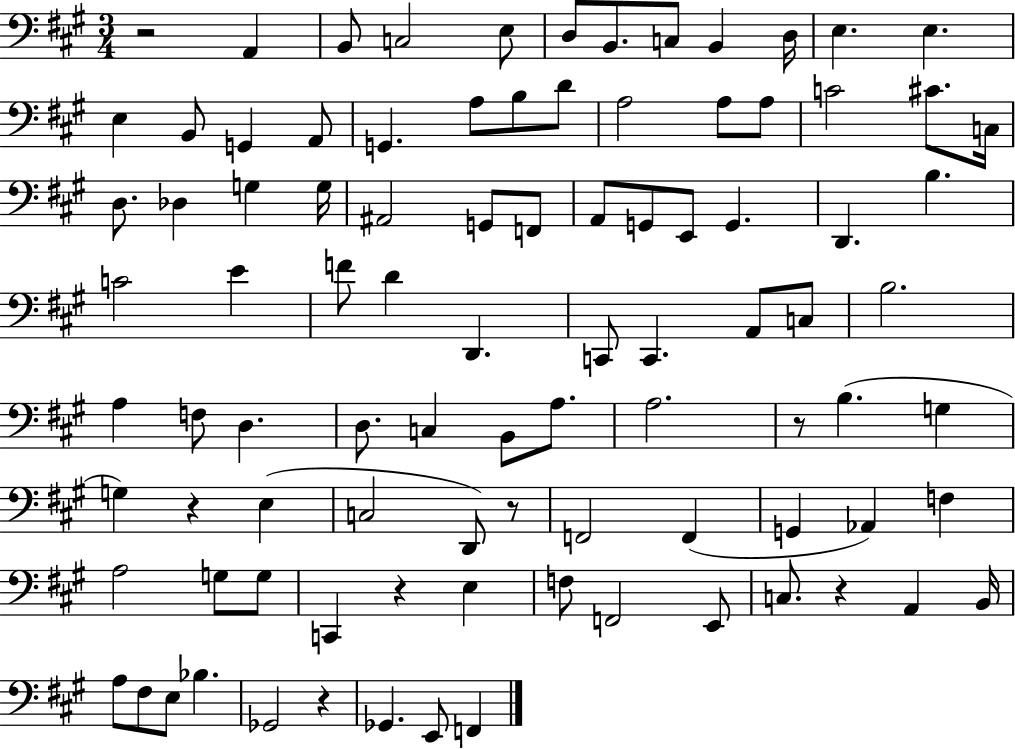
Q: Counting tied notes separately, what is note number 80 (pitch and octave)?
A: F#3